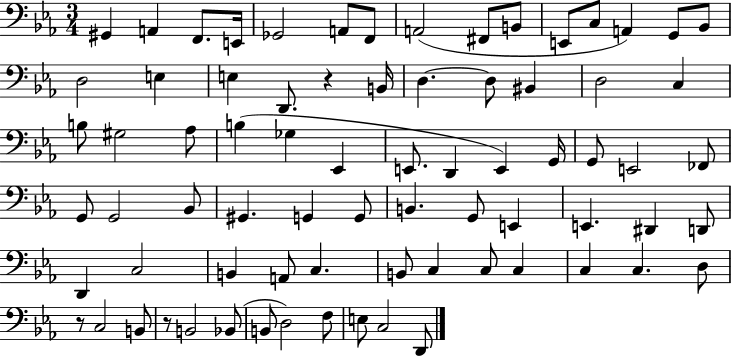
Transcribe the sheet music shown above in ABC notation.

X:1
T:
M:3/4
L:1/8
K:Eb clef=bass
^G,,2 =A,,2 F,,3/2 =E,,/2 | _G,,4 =A,, F,, | (=A,,4 ^F,, =B,, | =E,, C, =A,,2) G,, B,, |
D,4 =E,2 | =E,2 D,,3/2 z2 =B,,/2 | D,3- D, ^B,,2 | D,4 C,2 |
=B, ^G,4 A, | (=B,2 _G,2 E,,2 | =E,,3/2 D,,2 =E,,2) G,,/2 | G,, =E,,4 _F,, |
G,, G,,4 B,, | ^G,,3 =G,,2 =G,, | =B,,3 G,, =E,,2 | =E,,3 ^D,,2 =D,, |
D,,2 C,4 | =B,,2 =A,, C,3 | =B,, C,2 C, C,2 | C,2 C,3 D, |
z C,4 =B,, | z =B,,4 (_B,, | =B,, D,4) F, | =E, C,4 D,, |]